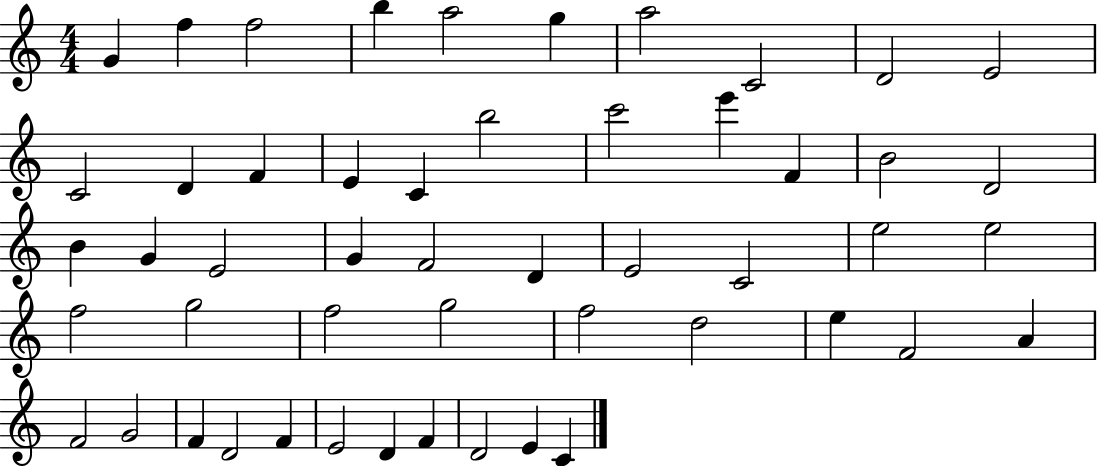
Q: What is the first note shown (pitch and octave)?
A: G4